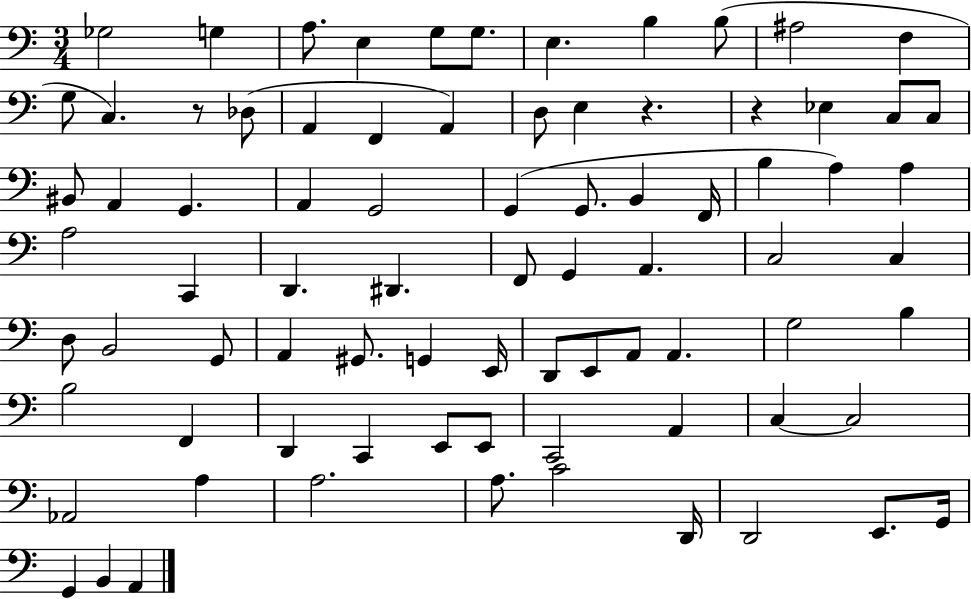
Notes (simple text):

Gb3/h G3/q A3/e. E3/q G3/e G3/e. E3/q. B3/q B3/e A#3/h F3/q G3/e C3/q. R/e Db3/e A2/q F2/q A2/q D3/e E3/q R/q. R/q Eb3/q C3/e C3/e B#2/e A2/q G2/q. A2/q G2/h G2/q G2/e. B2/q F2/s B3/q A3/q A3/q A3/h C2/q D2/q. D#2/q. F2/e G2/q A2/q. C3/h C3/q D3/e B2/h G2/e A2/q G#2/e. G2/q E2/s D2/e E2/e A2/e A2/q. G3/h B3/q B3/h F2/q D2/q C2/q E2/e E2/e C2/h A2/q C3/q C3/h Ab2/h A3/q A3/h. A3/e. C4/h D2/s D2/h E2/e. G2/s G2/q B2/q A2/q